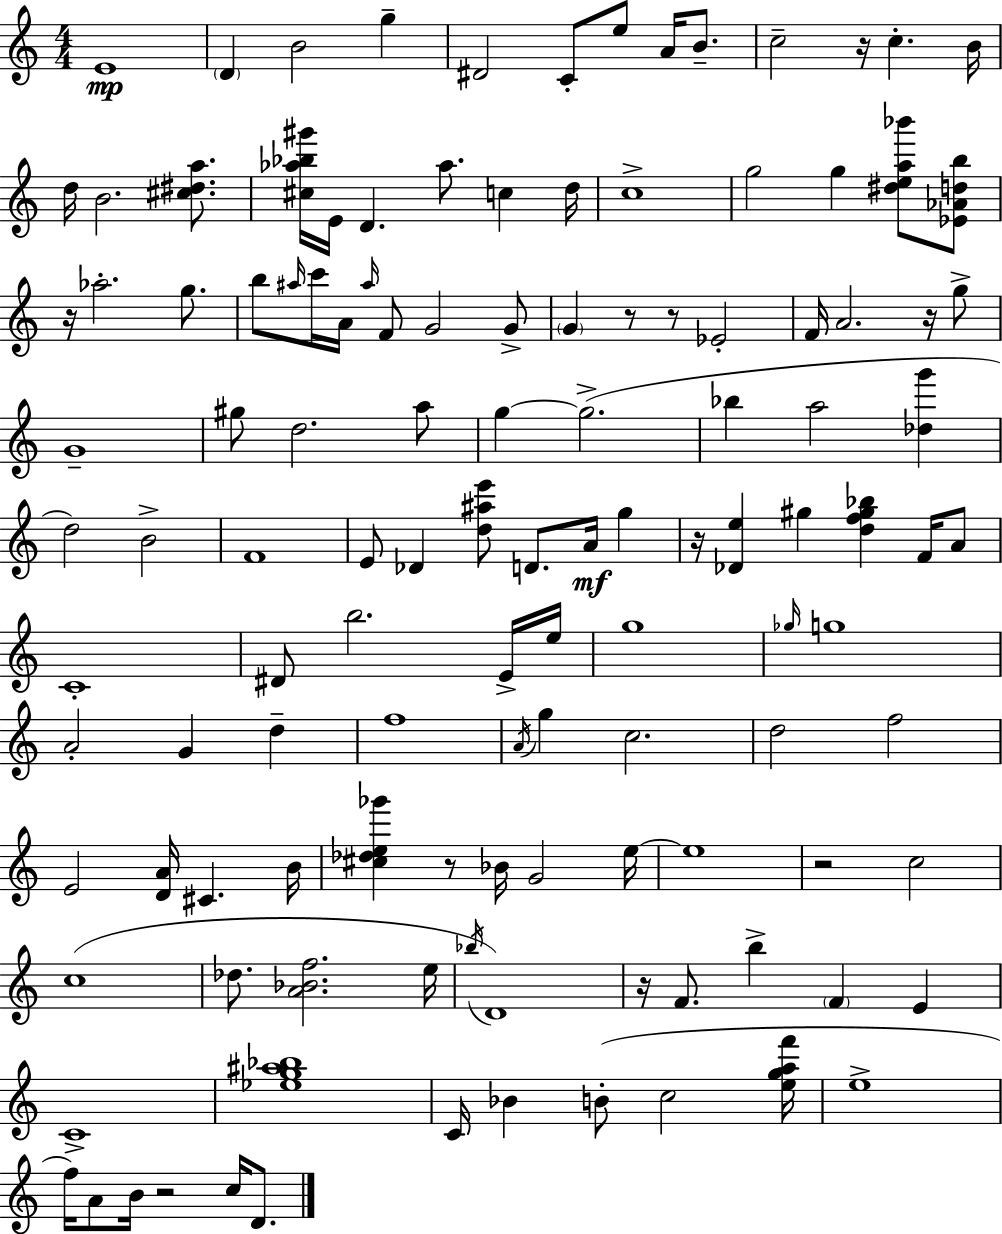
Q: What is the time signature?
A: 4/4